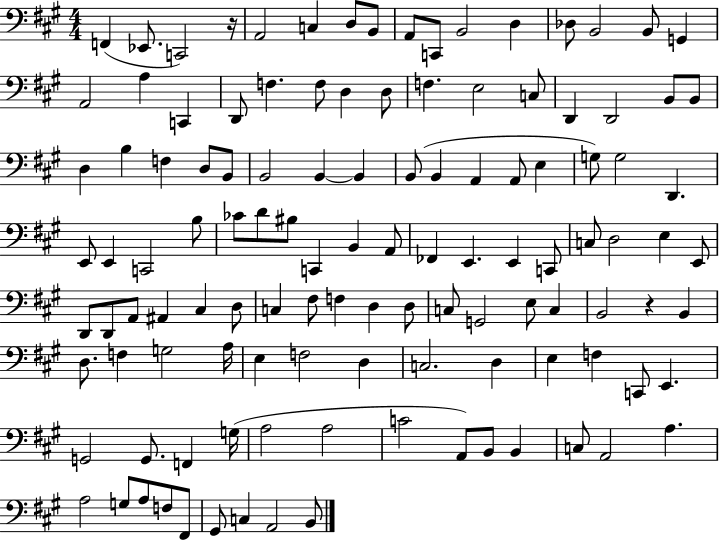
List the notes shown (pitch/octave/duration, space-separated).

F2/q Eb2/e. C2/h R/s A2/h C3/q D3/e B2/e A2/e C2/e B2/h D3/q Db3/e B2/h B2/e G2/q A2/h A3/q C2/q D2/e F3/q. F3/e D3/q D3/e F3/q. E3/h C3/e D2/q D2/h B2/e B2/e D3/q B3/q F3/q D3/e B2/e B2/h B2/q B2/q B2/e B2/q A2/q A2/e E3/q G3/e G3/h D2/q. E2/e E2/q C2/h B3/e Cb4/e D4/e B#3/e C2/q B2/q A2/e Fb2/q E2/q. E2/q C2/e C3/e D3/h E3/q E2/e D2/e D2/e A2/e A#2/q C#3/q D3/e C3/q F#3/e F3/q D3/q D3/e C3/e G2/h E3/e C3/q B2/h R/q B2/q D3/e. F3/q G3/h A3/s E3/q F3/h D3/q C3/h. D3/q E3/q F3/q C2/e E2/q. G2/h G2/e. F2/q G3/s A3/h A3/h C4/h A2/e B2/e B2/q C3/e A2/h A3/q. A3/h G3/e A3/e F3/e F#2/e G#2/e C3/q A2/h B2/e